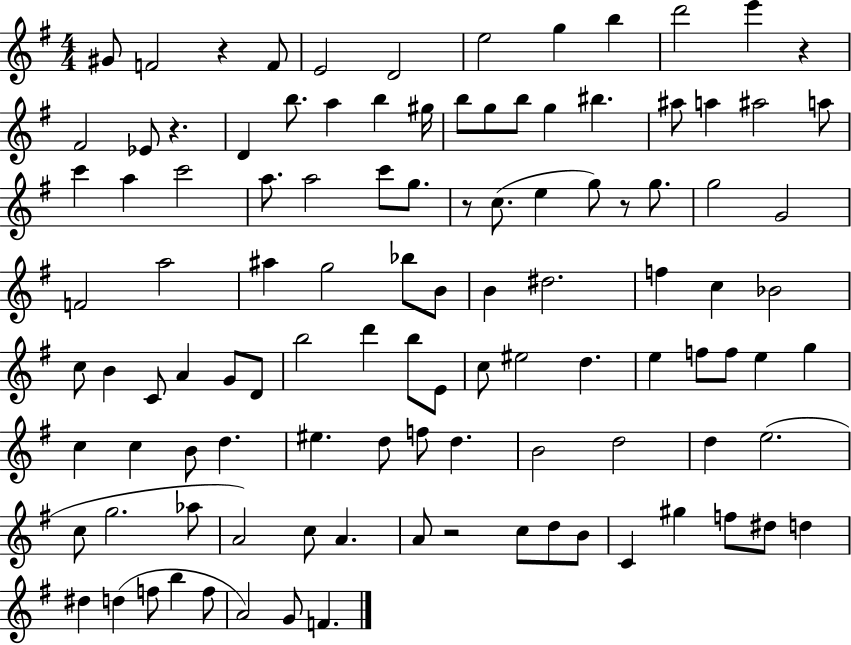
X:1
T:
M:4/4
L:1/8
K:G
^G =F4 z2 =F | E4 D4 | e4 g2 b2 | d'4 e'2 z2 |
F4 _E z3 | D2 b3/2 a2 b2 ^g/2 | b g b g2 ^b3 | ^a =a2 ^a4 =a |
c'2 a2 c'4 | a3/2 a4 c' g3/2 | z (c3/2 e2 g) z g3/2 | g4 G4 |
=F4 a4 | ^a2 g4 _b =B | B2 ^d6 | =f2 c2 _B4 |
c B2 C A2 G D | b4 d'2 b E | c ^e4 d3 | e2 =f =f e2 g2 |
c2 c2 B d3 | ^e3 d =f d3 | B4 d4 | d2 (e6 |
c g6 _a | A4) c A3 | A z4 c d B | C2 ^g2 =f ^d =d2 |
^d2 (=d2 =f b2 =f | A4) G =F3 |]